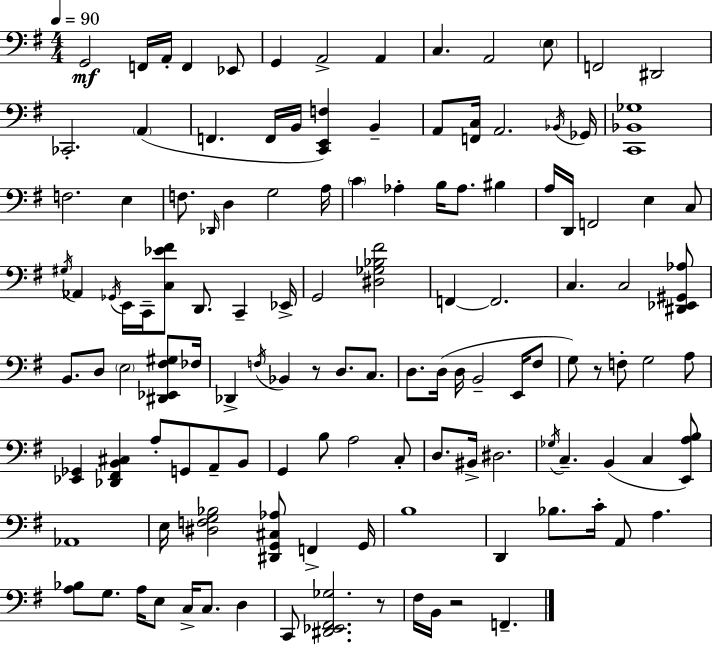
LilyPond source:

{
  \clef bass
  \numericTimeSignature
  \time 4/4
  \key g \major
  \tempo 4 = 90
  g,2\mf f,16 a,16-. f,4 ees,8 | g,4 a,2-> a,4 | c4. a,2 \parenthesize e8 | f,2 dis,2 | \break ces,2.-. \parenthesize a,4( | f,4. f,16 b,16 <c, e, f>4) b,4-- | a,8 <f, c>16 a,2. \acciaccatura { bes,16 } ges,16 | <c, bes, ges>1 | \break f2. e4 | f8. \grace { des,16 } d4 g2 a16 | \parenthesize c'4 aes4-. b16 aes8. bis4 | a16 d,16 f,2 e4 c8 | \break \acciaccatura { gis16 } aes,4 \acciaccatura { ges,16 } e,16 c,16-- <c ees' fis'>8 d,8. c,4-- ees,16-> | g,2 <dis ges bes fis'>2 | f,4~ f,2. | c4. c2 <dis, ees, gis, aes>8 | \break b,8. d8 \parenthesize e2 <dis, ees, fis gis>8 fes16 | des,4-> \acciaccatura { f16 } bes,4 r8 d8. c8. | d8. d16( d16 b,2-- e,16 fis8 | g8) r8 f8-. g2 a8 | \break <ees, ges,>4 <des, fis, b, cis>4 a8-. g,8 a,8-- b,8 | g,4 b8 a2 c8-. | d8. bis,16-> dis2. | \acciaccatura { ges16 } c4.-- b,4( c4 <e, a b>8) | \break aes,1 | e16 <dis f g bes>2 <dis, g, cis aes>8 f,4-> g,16 | b1 | d,4 bes8. c'16-. a,8 a4. | \break <a bes>8 g8. a16 e8 c16-> c8. d4 | c,8 <dis, ees, fis, ges>2. r8 | fis16 b,16 r2 f,4.-- | \bar "|."
}